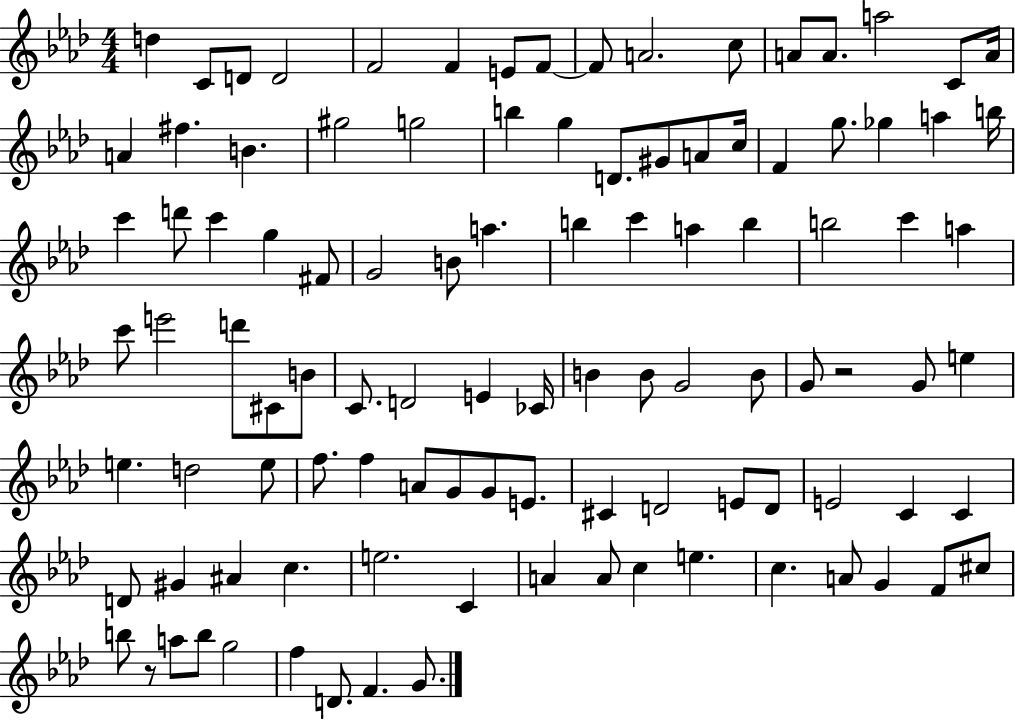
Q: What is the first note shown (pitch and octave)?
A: D5